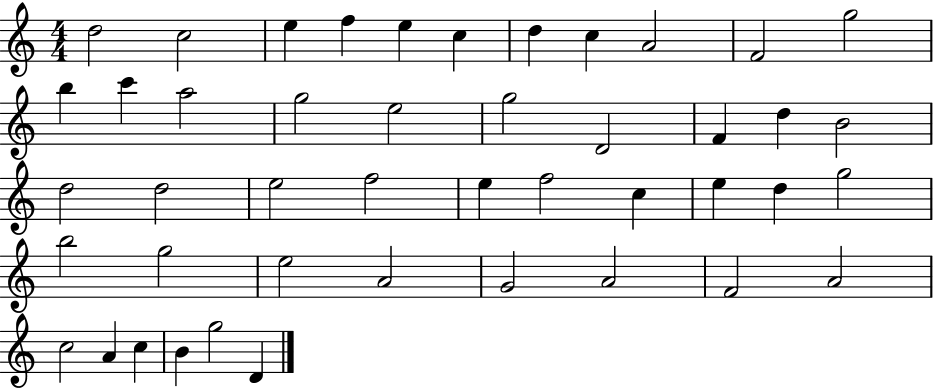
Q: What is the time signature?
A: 4/4